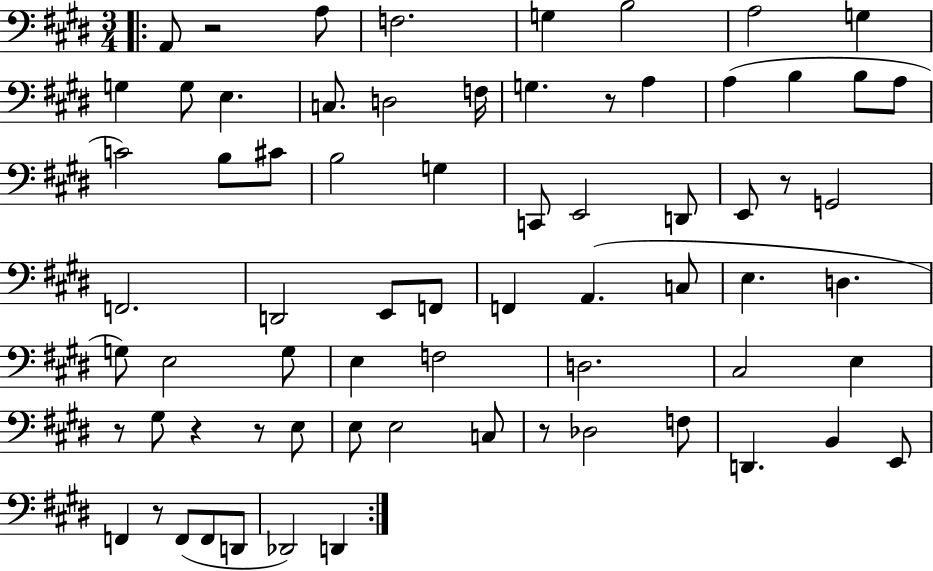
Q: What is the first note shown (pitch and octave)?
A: A2